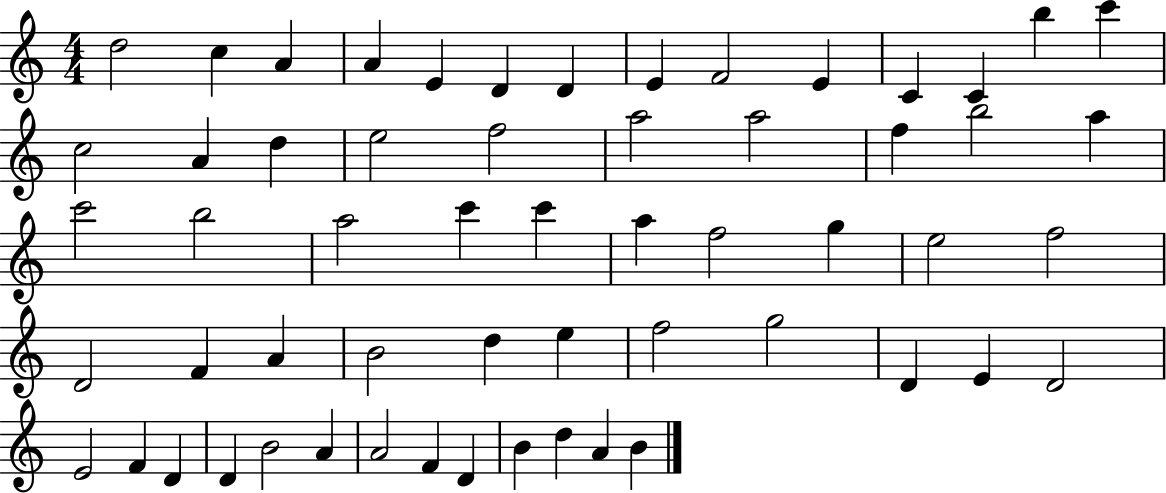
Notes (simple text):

D5/h C5/q A4/q A4/q E4/q D4/q D4/q E4/q F4/h E4/q C4/q C4/q B5/q C6/q C5/h A4/q D5/q E5/h F5/h A5/h A5/h F5/q B5/h A5/q C6/h B5/h A5/h C6/q C6/q A5/q F5/h G5/q E5/h F5/h D4/h F4/q A4/q B4/h D5/q E5/q F5/h G5/h D4/q E4/q D4/h E4/h F4/q D4/q D4/q B4/h A4/q A4/h F4/q D4/q B4/q D5/q A4/q B4/q